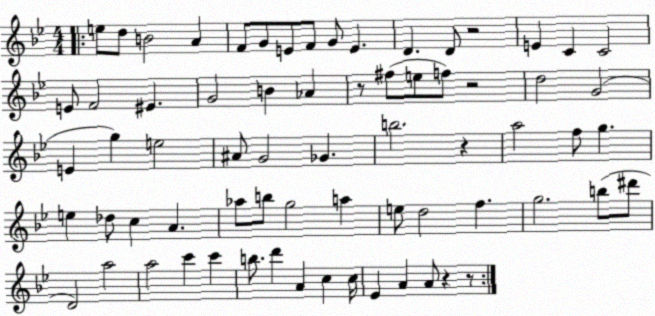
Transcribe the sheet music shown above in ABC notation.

X:1
T:
M:4/4
L:1/8
K:Bb
|: =e d =B4 A2 | F G =E F G =E3 | D3 D z4 | =E2 C2 C4 |
=E F4 ^E3 | G4 =B2 _A2 | z (^f =e =f) z4 | d4 (G4 |
=E2 g2) =e4 | ^A G4 _G3 | =b6 z2 | a4 f g3 |
=e2 _d c2 A3 | _a =b g4 =a2 | =e d4 f3 | g6 (=b ^d' |
D4) a4 | a4 c'2 c'2 | =b3/2 d'2 A2 c2 c/2 | E2 A2 A z2 z :|